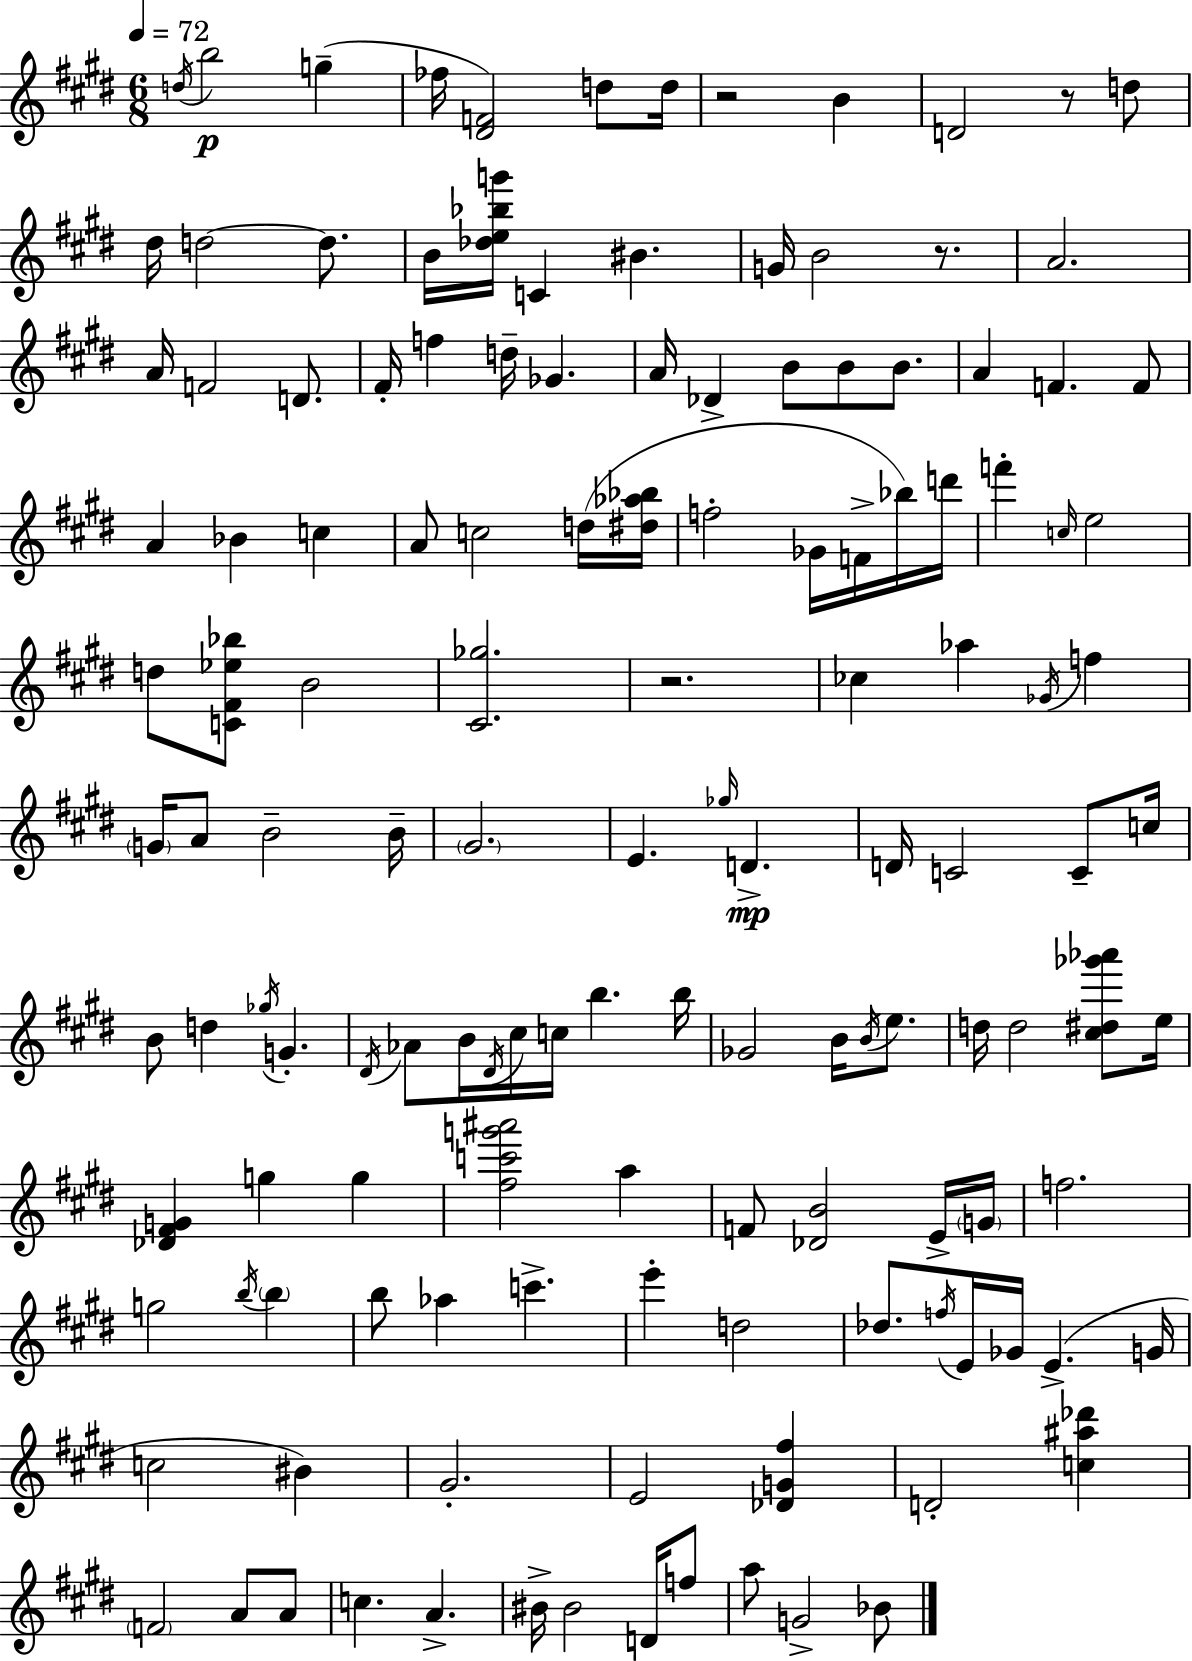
{
  \clef treble
  \numericTimeSignature
  \time 6/8
  \key e \major
  \tempo 4 = 72
  \acciaccatura { d''16 }\p b''2 g''4--( | fes''16 <dis' f'>2) d''8 d''16 | r2 b'4 | d'2 r8 d''8 | \break dis''16 d''2~ d''8. | b'16 <des'' e'' bes'' g'''>16 c'4 bis'4. | g'16 b'2 r8. | a'2. | \break a'16 f'2 d'8. | fis'16-. f''4 d''16-- ges'4. | a'16 des'4-> b'8 b'8 b'8. | a'4 f'4. f'8 | \break a'4 bes'4 c''4 | a'8 c''2 d''16( <dis'' aes'' bes''>16 | f''2-. ges'16 f'16-> bes''16) d'''16 | f'''4-. \grace { c''16 } e''2 | \break d''8 <c' fis' ees'' bes''>8 b'2 | <cis' ges''>2. | r2. | ces''4 aes''4 \acciaccatura { ges'16 } f''4 | \break \parenthesize g'16 a'8 b'2-- b'16-- | \parenthesize gis'2. | e'4. \grace { ges''16 }\mp d'4.-> | d'16 c'2 c'8-- c''16 | \break b'8 d''4 \acciaccatura { ges''16 } g'4.-. | \acciaccatura { dis'16 } aes'8 b'16 \acciaccatura { dis'16 } cis''16 c''16 b''4. b''16 | ges'2 b'16 \acciaccatura { b'16 } e''8. | d''16 d''2 <cis'' dis'' ges''' aes'''>8 e''16 | \break <des' fis' g'>4 g''4 g''4 | <fis'' c''' g''' ais'''>2 a''4 | f'8 <des' b'>2 e'16-> \parenthesize g'16 | f''2. | \break g''2 \acciaccatura { b''16 } \parenthesize b''4 | b''8 aes''4 c'''4.-> | e'''4-. d''2 | des''8. \acciaccatura { f''16 } e'16 ges'16 e'4.->( g'16 | \break c''2 bis'4) | gis'2.-. | e'2 <des' g' fis''>4 | d'2-. <c'' ais'' des'''>4 | \break \parenthesize f'2 a'8 a'8 | c''4. a'4.-> | bis'16-> bis'2 d'16 f''8 | a''8 g'2-> bes'8 | \break \bar "|."
}